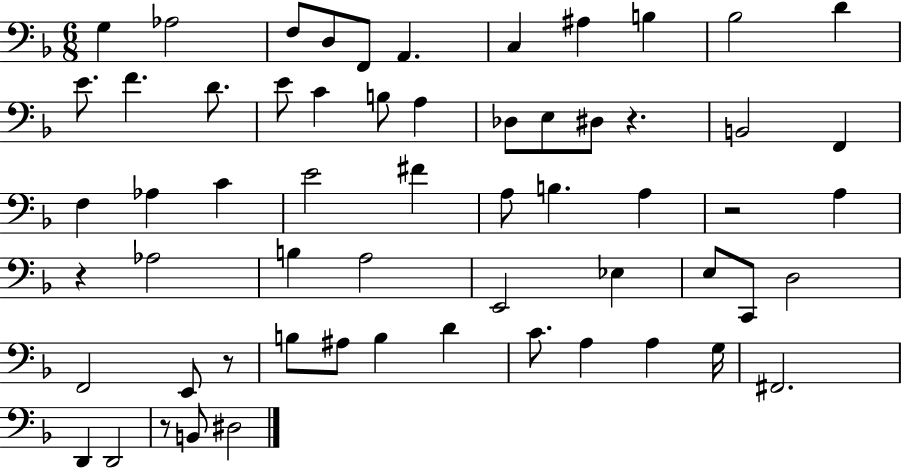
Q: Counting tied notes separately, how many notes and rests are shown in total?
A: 60